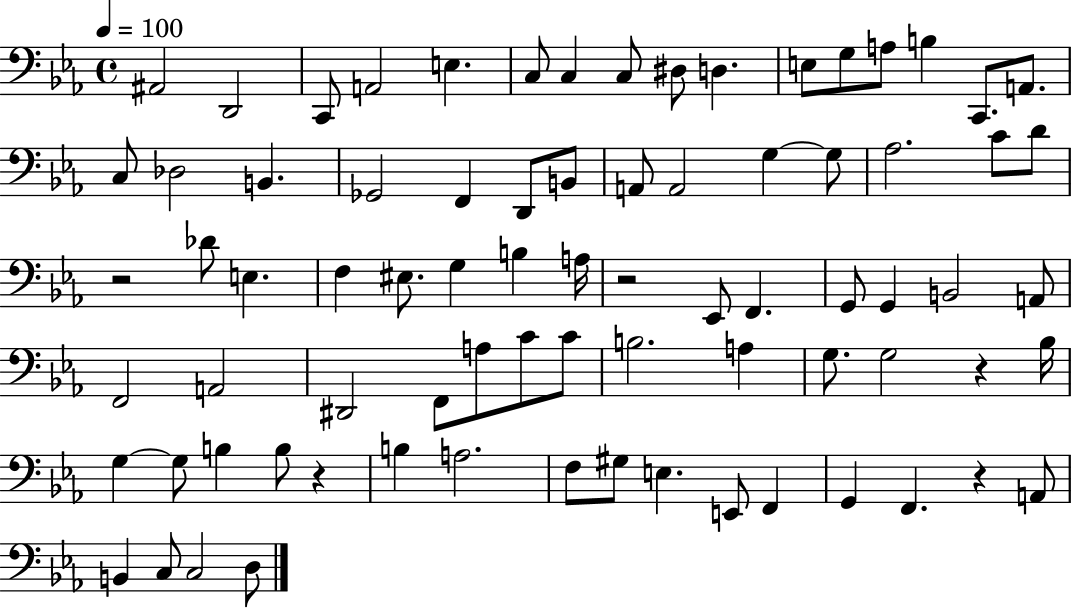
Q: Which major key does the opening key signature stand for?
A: Eb major